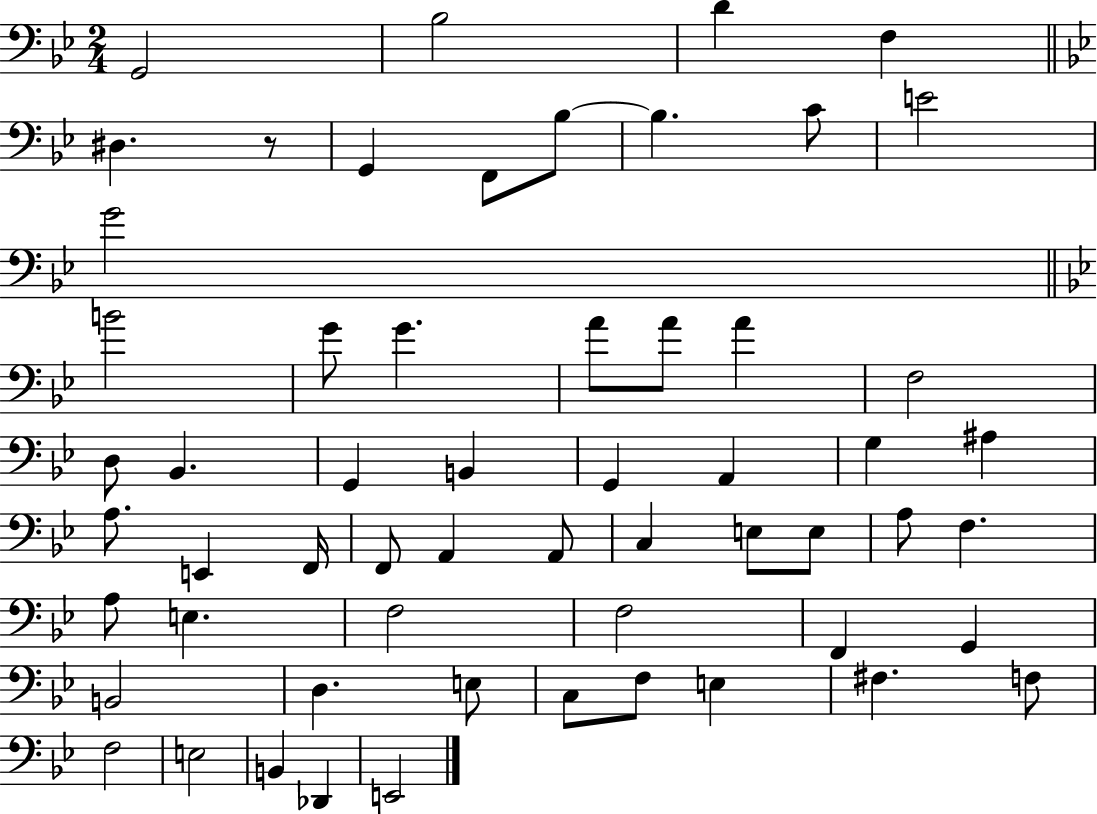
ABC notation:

X:1
T:
M:2/4
L:1/8
K:Bb clef=bass
G,,4 | B,4 | D2 F,2 ||
K:Gm clef=bass
^D,3 z | G,,2 F,, B,- | B,3 C | =E4 |
G4 ||
K:Bb clef=bass
=B4 | G G3 | A A A2 | F,4 |
D, B,,3 | G,,2 =B,,2 | G,,2 A,,2 | G,2 ^A,2 |
A,3/2 =E,,2 F,,/2 | F,, A,,2 A,, | C,2 =E, =E, | A, F,3 |
A, =E,3 | F,4 | F,4 | F,,2 G,,2 |
=B,,4 | D,3 =E, | C, F, =E,2 | ^F,3 =F, |
F,4 | =E,4 | =B,,2 _D,,2 | =E,,4 |]